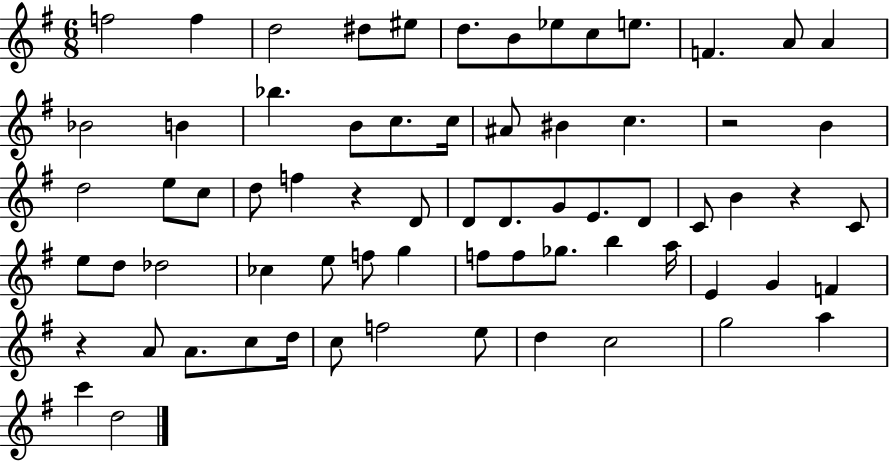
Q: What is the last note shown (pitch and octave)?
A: D5